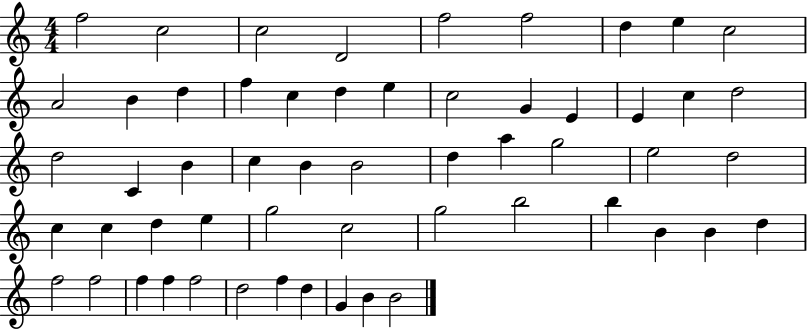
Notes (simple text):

F5/h C5/h C5/h D4/h F5/h F5/h D5/q E5/q C5/h A4/h B4/q D5/q F5/q C5/q D5/q E5/q C5/h G4/q E4/q E4/q C5/q D5/h D5/h C4/q B4/q C5/q B4/q B4/h D5/q A5/q G5/h E5/h D5/h C5/q C5/q D5/q E5/q G5/h C5/h G5/h B5/h B5/q B4/q B4/q D5/q F5/h F5/h F5/q F5/q F5/h D5/h F5/q D5/q G4/q B4/q B4/h